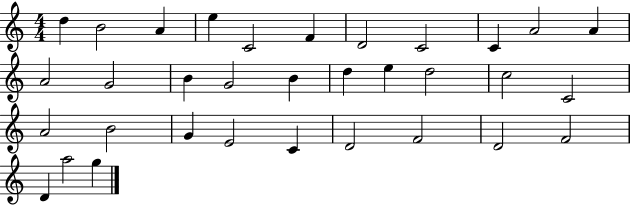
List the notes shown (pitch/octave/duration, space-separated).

D5/q B4/h A4/q E5/q C4/h F4/q D4/h C4/h C4/q A4/h A4/q A4/h G4/h B4/q G4/h B4/q D5/q E5/q D5/h C5/h C4/h A4/h B4/h G4/q E4/h C4/q D4/h F4/h D4/h F4/h D4/q A5/h G5/q